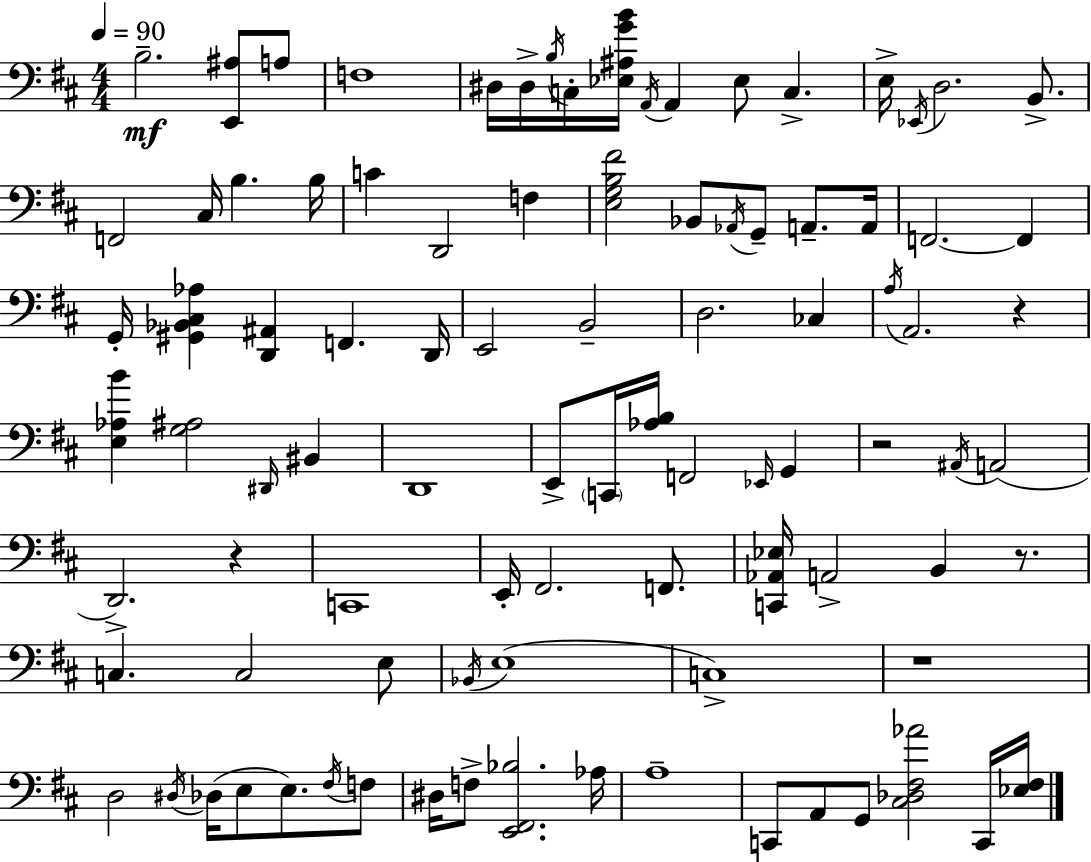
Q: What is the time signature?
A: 4/4